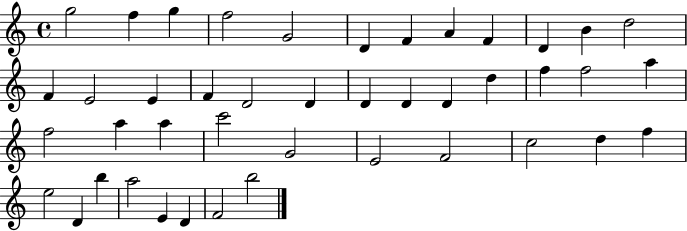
G5/h F5/q G5/q F5/h G4/h D4/q F4/q A4/q F4/q D4/q B4/q D5/h F4/q E4/h E4/q F4/q D4/h D4/q D4/q D4/q D4/q D5/q F5/q F5/h A5/q F5/h A5/q A5/q C6/h G4/h E4/h F4/h C5/h D5/q F5/q E5/h D4/q B5/q A5/h E4/q D4/q F4/h B5/h